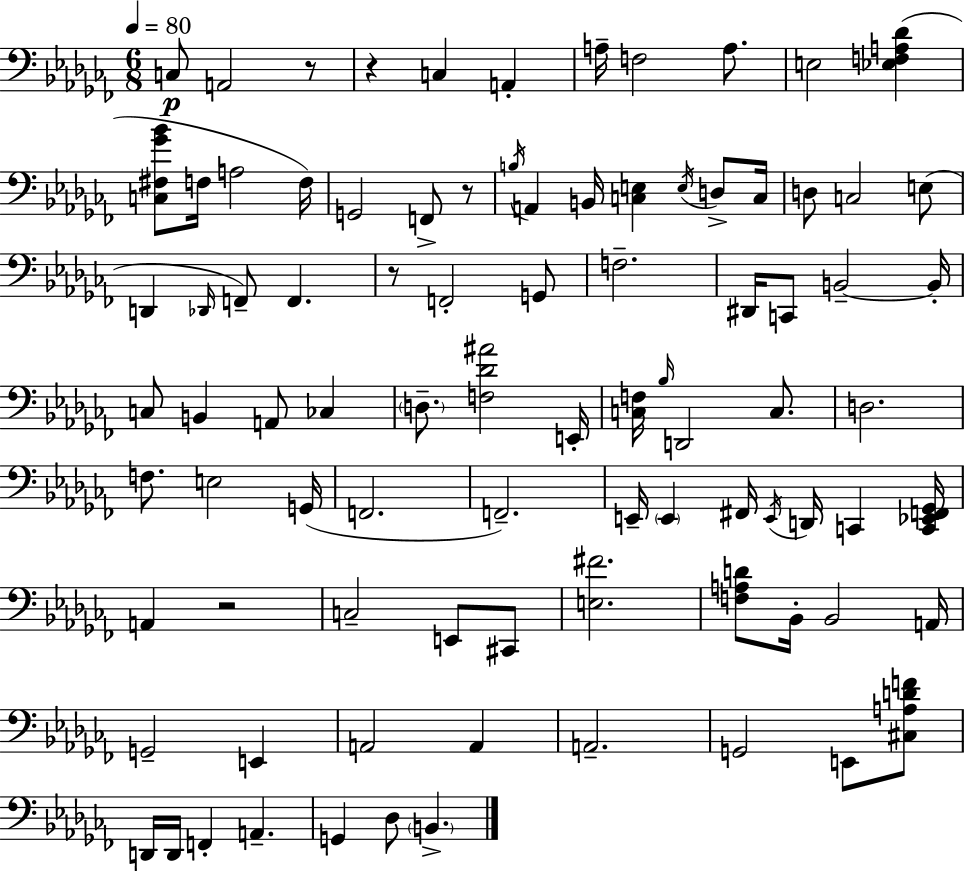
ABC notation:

X:1
T:
M:6/8
L:1/8
Q:1/4=80
K:Abm clef=bass
!p!=C, =A,,4 z | z2 =C,2 .=A,,2 | !tenuto!=A,/2 =F,4 =A,3/2 | =E,4 ([_E,=F,=A,D]2 |
[=C,^F,GB] =F,/2 =A,4 =F,/2) | =G,,4 !accent!=F,, z | {/=B,/2} =A,,2 =B,,/2 [=C,=E,]2 {/=E,/2} !accent!=D, =C,/2 | =D, =C,4 (=E, |
=D,,2 {_D,,/2} !tenuto!=F,,) =F,,3 | z .=F,,4 =G,, | !tenuto!=F,6 | ^D,,/2 =C,, !tenuto!=B,,4- .=B,,/2 |
=C, =B,,2 =A,, _C,2 | !tenuto!=D,3/2 [=F,_D^A]4 .=E,,/2 | [=C,=F,]/2 {B,/2} =D,,4 =C,3/2 | =D,6 |
=F,3/2 =E,4 (=G,,/2 | =F,,6 | !tenuto!=F,,6) | !tenuto!=E,,/2 =E,,2 ^F,,/2 {/=E,,/2} =D,,/2 =C,,2 [=C,,_E,,=F,,G,,]/2 |
=A,,2 z4 | !tenuto!=C,4 =E,, ^C,, | [=E,^F]6 | [=F,=A,=D] .B,,/2 B,,4 =A,,/2 |
!tenuto!=G,,4 =E,,2 | =A,,4 =A,,2 | !tenuto!=A,,6 | =G,,4 =E,, [^C,=A,=D=F] |
=D,,/2 =D,,/2 .=F,,2 !tenuto!=A,,3 | =G,,2 D, !accent!=B,,3 |]